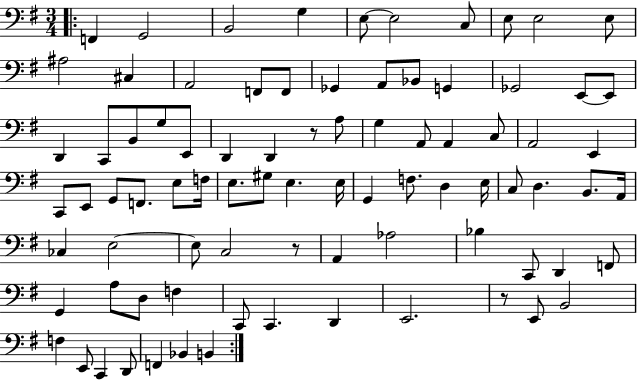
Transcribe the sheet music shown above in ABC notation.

X:1
T:
M:3/4
L:1/8
K:G clef=bass
|: =F,,2 G,,4 | B,,4 G,2 | E,- E,4 C, | E, E,4 E, |
^A,4 ^C,2 | A,,4 =F,, =F,, | _G,,2 A,, _B,, =G,,2 | _G,,4 E,,- E,, |
D,,2 C,, B,, G, E,, | D,,2 D,,2 z A, | G,2 A,, A,,2 C, | A,,4 E,,2 |
C,, E,, G,, =F,,3/2 E, =F,/2 | E,3/2 ^G, E,3 E,/2 | G,,2 =F,3/2 D,2 E,/2 | C, D,3 B,,3/2 A,,/2 |
_C,2 E,4- | E, C,4 z | A,,2 _A,4 | _B,2 C,, D,,2 =F,, |
G,,2 A, D, =F,2 | C,, C,,3 D,,2 | E,,6 | z E,, B,,4 |
=F,2 E,, C,,2 D,, | =F,,2 _B,,2 =B,,2 :|